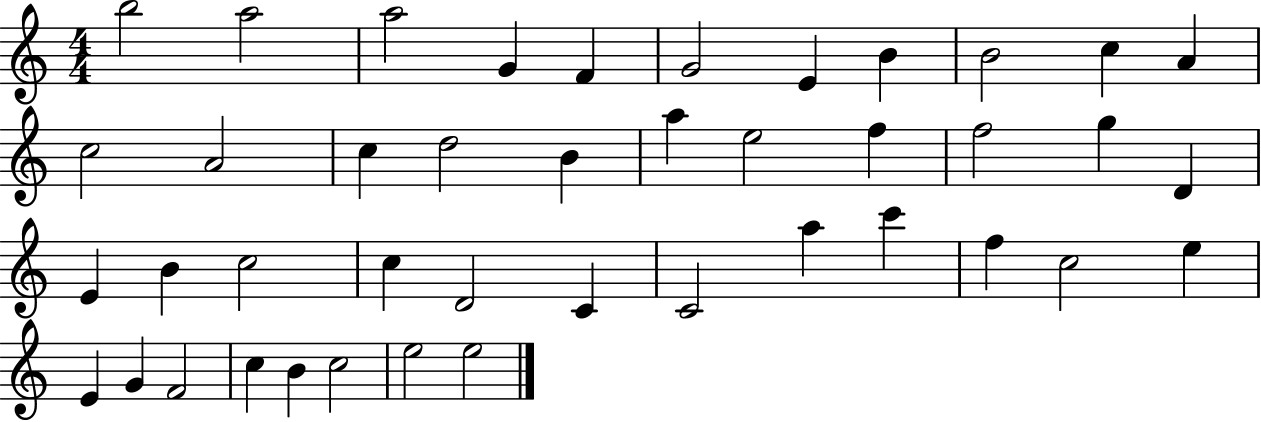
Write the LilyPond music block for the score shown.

{
  \clef treble
  \numericTimeSignature
  \time 4/4
  \key c \major
  b''2 a''2 | a''2 g'4 f'4 | g'2 e'4 b'4 | b'2 c''4 a'4 | \break c''2 a'2 | c''4 d''2 b'4 | a''4 e''2 f''4 | f''2 g''4 d'4 | \break e'4 b'4 c''2 | c''4 d'2 c'4 | c'2 a''4 c'''4 | f''4 c''2 e''4 | \break e'4 g'4 f'2 | c''4 b'4 c''2 | e''2 e''2 | \bar "|."
}